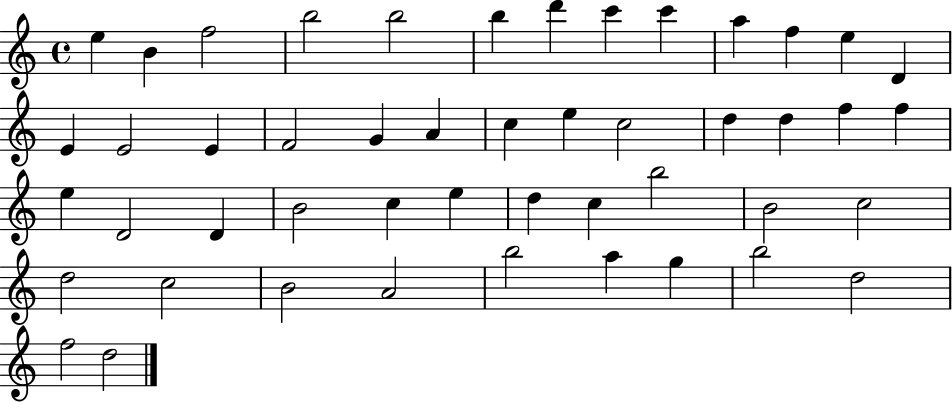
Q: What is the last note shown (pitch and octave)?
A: D5